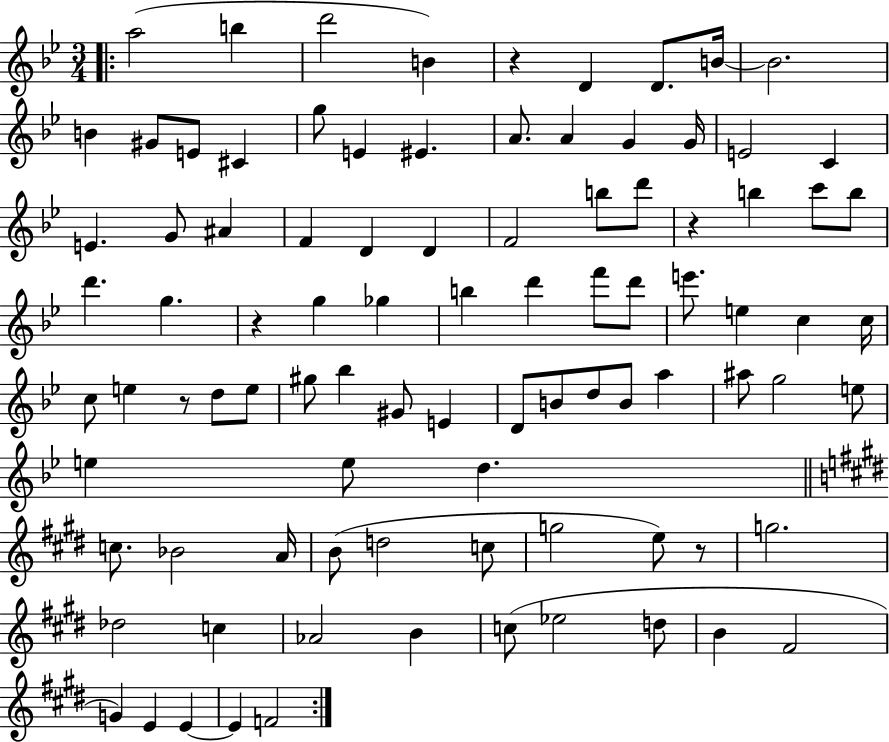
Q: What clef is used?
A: treble